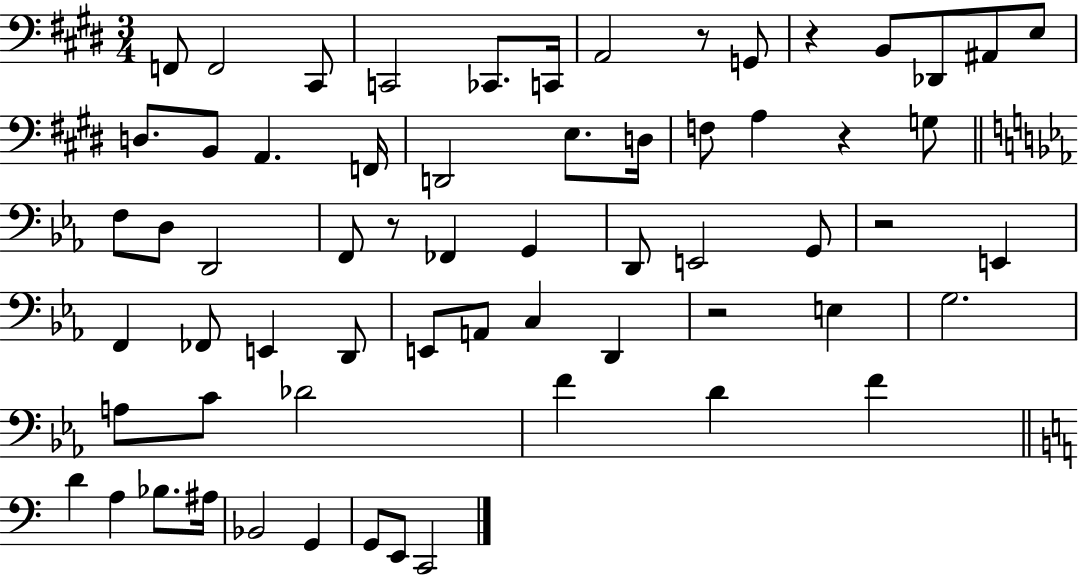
{
  \clef bass
  \numericTimeSignature
  \time 3/4
  \key e \major
  f,8 f,2 cis,8 | c,2 ces,8. c,16 | a,2 r8 g,8 | r4 b,8 des,8 ais,8 e8 | \break d8. b,8 a,4. f,16 | d,2 e8. d16 | f8 a4 r4 g8 | \bar "||" \break \key c \minor f8 d8 d,2 | f,8 r8 fes,4 g,4 | d,8 e,2 g,8 | r2 e,4 | \break f,4 fes,8 e,4 d,8 | e,8 a,8 c4 d,4 | r2 e4 | g2. | \break a8 c'8 des'2 | f'4 d'4 f'4 | \bar "||" \break \key c \major d'4 a4 bes8. ais16 | bes,2 g,4 | g,8 e,8 c,2 | \bar "|."
}